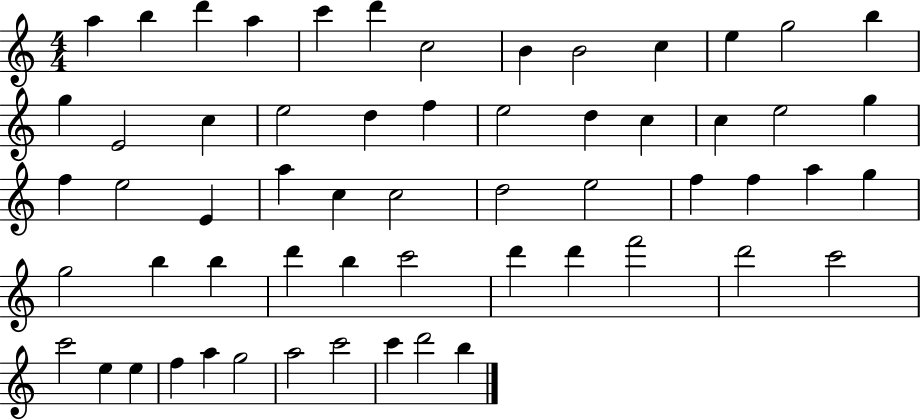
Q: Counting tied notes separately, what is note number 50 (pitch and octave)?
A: E5